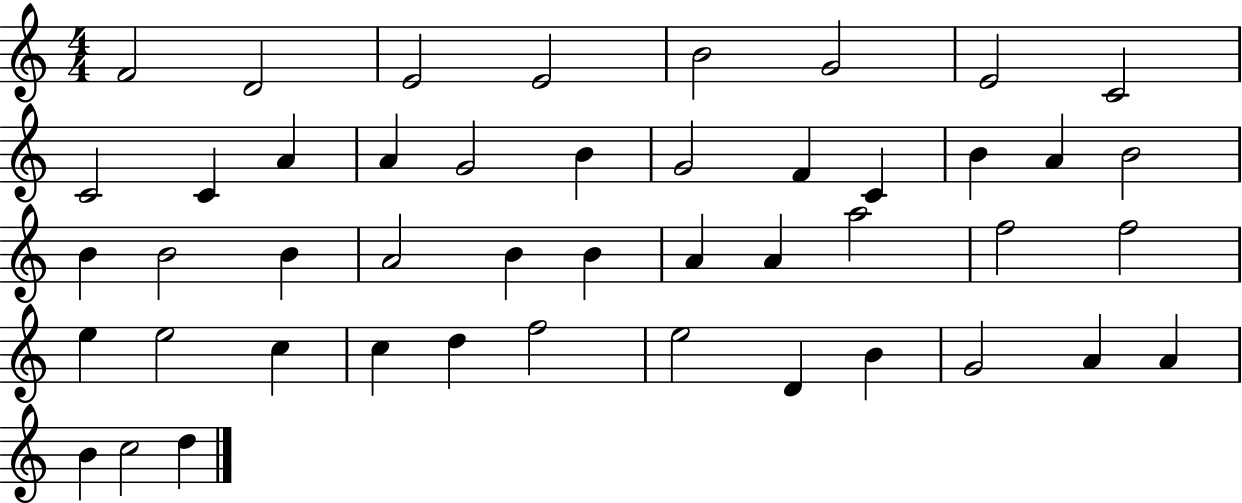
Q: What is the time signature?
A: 4/4